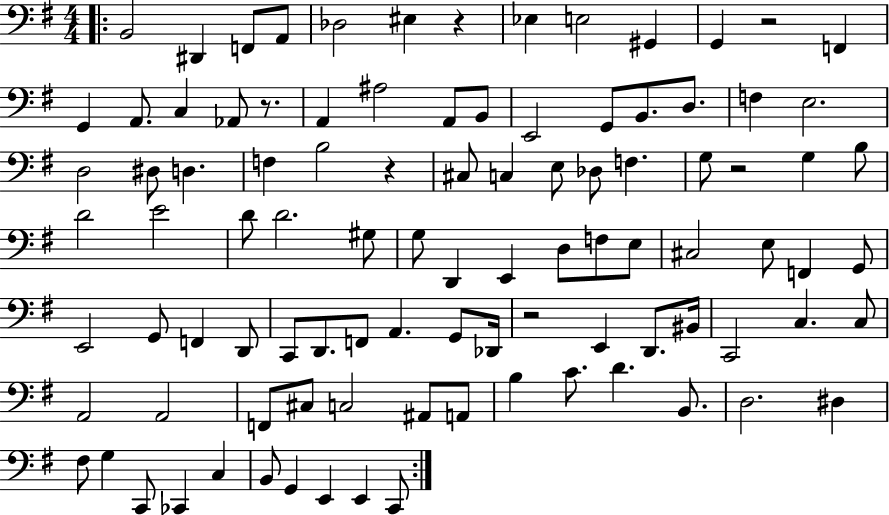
B2/h D#2/q F2/e A2/e Db3/h E#3/q R/q Eb3/q E3/h G#2/q G2/q R/h F2/q G2/q A2/e. C3/q Ab2/e R/e. A2/q A#3/h A2/e B2/e E2/h G2/e B2/e. D3/e. F3/q E3/h. D3/h D#3/e D3/q. F3/q B3/h R/q C#3/e C3/q E3/e Db3/e F3/q. G3/e R/h G3/q B3/e D4/h E4/h D4/e D4/h. G#3/e G3/e D2/q E2/q D3/e F3/e E3/e C#3/h E3/e F2/q G2/e E2/h G2/e F2/q D2/e C2/e D2/e. F2/e A2/q. G2/e Db2/s R/h E2/q D2/e. B#2/s C2/h C3/q. C3/e A2/h A2/h F2/e C#3/e C3/h A#2/e A2/e B3/q C4/e. D4/q. B2/e. D3/h. D#3/q F#3/e G3/q C2/e Cb2/q C3/q B2/e G2/q E2/q E2/q C2/e